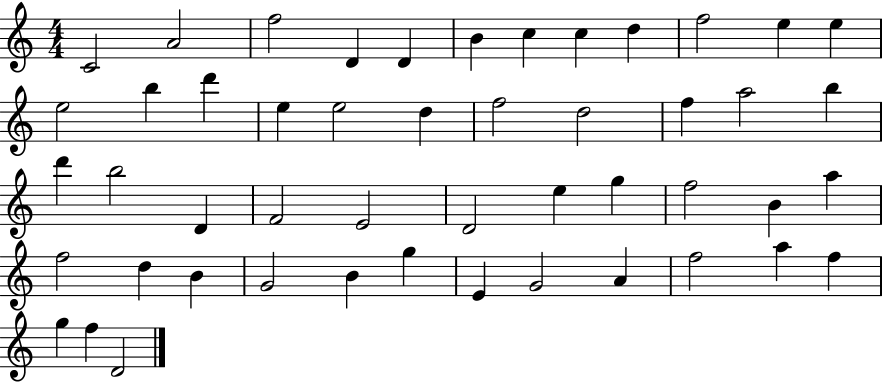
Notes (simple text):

C4/h A4/h F5/h D4/q D4/q B4/q C5/q C5/q D5/q F5/h E5/q E5/q E5/h B5/q D6/q E5/q E5/h D5/q F5/h D5/h F5/q A5/h B5/q D6/q B5/h D4/q F4/h E4/h D4/h E5/q G5/q F5/h B4/q A5/q F5/h D5/q B4/q G4/h B4/q G5/q E4/q G4/h A4/q F5/h A5/q F5/q G5/q F5/q D4/h